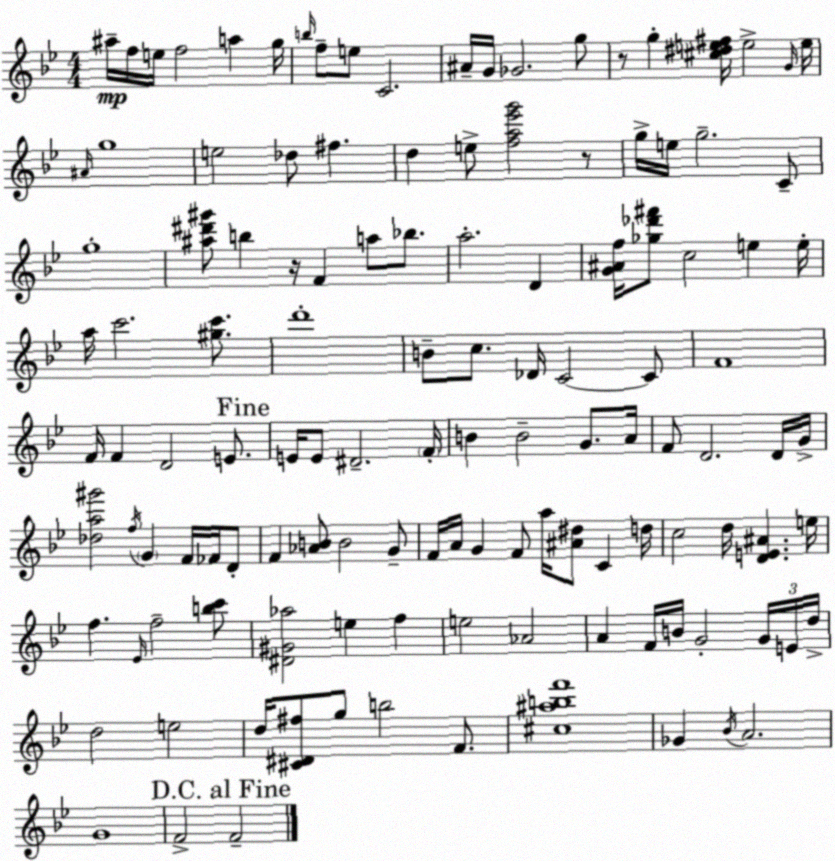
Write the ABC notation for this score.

X:1
T:
M:4/4
L:1/8
K:Gm
!mp!!tenuto!^a/2 f/2 =e/2 f4 =a2 g/2 | {=b/2} !tenuto!f =e C6 | !tenuto!^A/2 G/2 _G6 =g | z .g2 [^c^d=e^f]/2 !accent!=e4 {G/2} =e/2 |
{^A/2} g8 | =e4 _d ^f3 | d2 !accent!=e [fa_e'g']4 z | !accent!g/2 =e/2 !tenuto!g6 !tenuto!C |
.g8 | [^a^d'^g'] =b2 z/2 F2 =a _b3/2 | .a6 D2 | [G^Af]/2 [_g_d'^f'] c4 =e2 .=e/2 |
a/2 c'6 [^gc']3/2 | .d'8 | !tenuto!=B c3/2 _D/2 C4- C | F8 |
F/2 F2 D4 =E3/2 "^Fine"| =E/2 =E !tenuto!^D6 .F/2 | =B2 !tenuto!=B4 G3/2 A/2 | F D6 D/2 !accent!G/2 |
[_da^g']4 {/f/2} =G2 F/2 _F/2 .=D | F2 [_A=B] =B4 !tenuto!G | F/2 A/2 G2 F a/2 [^A^d] C2 =d/2 | c4 d/2 [D=E^A]3 =e/2 |
f3 {E/2} !tenuto!f4 [=bc'] | [^D^G_a]4 =e2 f2 | =e4 _A4 | A2 F/2 =B/2 .G4 (3G/2 =E/2 !accent!d/2 |
d4 =e4 | d/2 [^C^D^f] g =b4 =F3/2 | [^c^a=bf']8 | _G2 {/B/2} A6 |
G8 | !accent!F4 !tenuto!F4 "^D.C. al Fine"|]